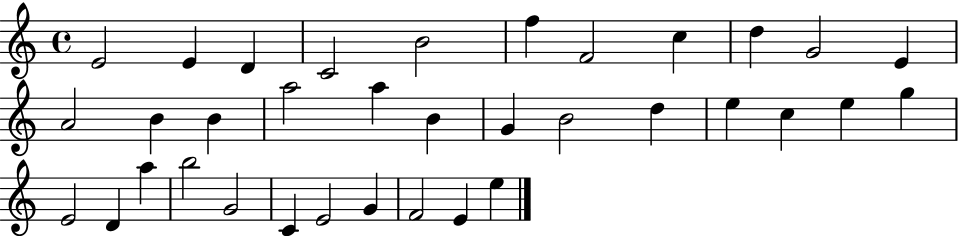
{
  \clef treble
  \time 4/4
  \defaultTimeSignature
  \key c \major
  e'2 e'4 d'4 | c'2 b'2 | f''4 f'2 c''4 | d''4 g'2 e'4 | \break a'2 b'4 b'4 | a''2 a''4 b'4 | g'4 b'2 d''4 | e''4 c''4 e''4 g''4 | \break e'2 d'4 a''4 | b''2 g'2 | c'4 e'2 g'4 | f'2 e'4 e''4 | \break \bar "|."
}